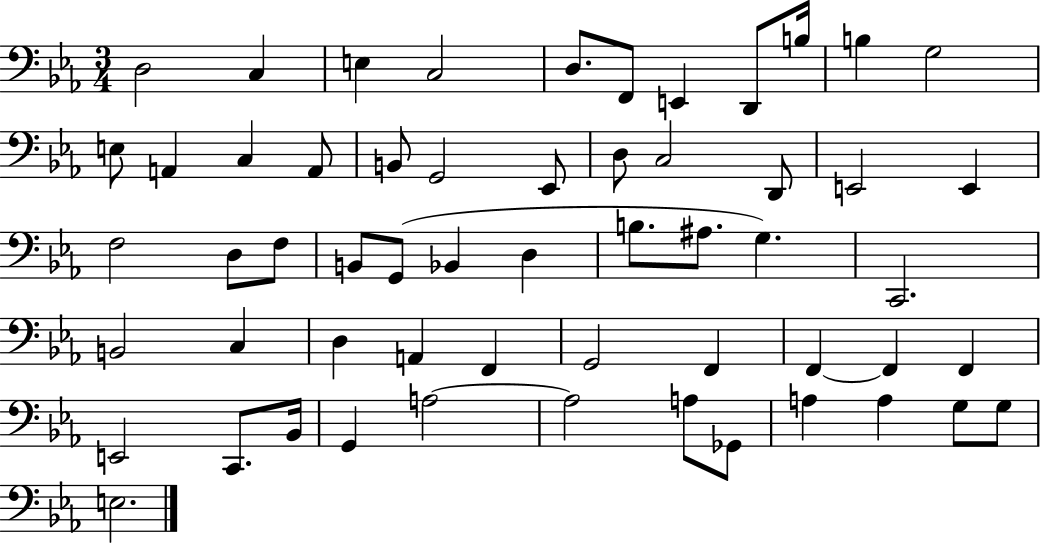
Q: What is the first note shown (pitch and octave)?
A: D3